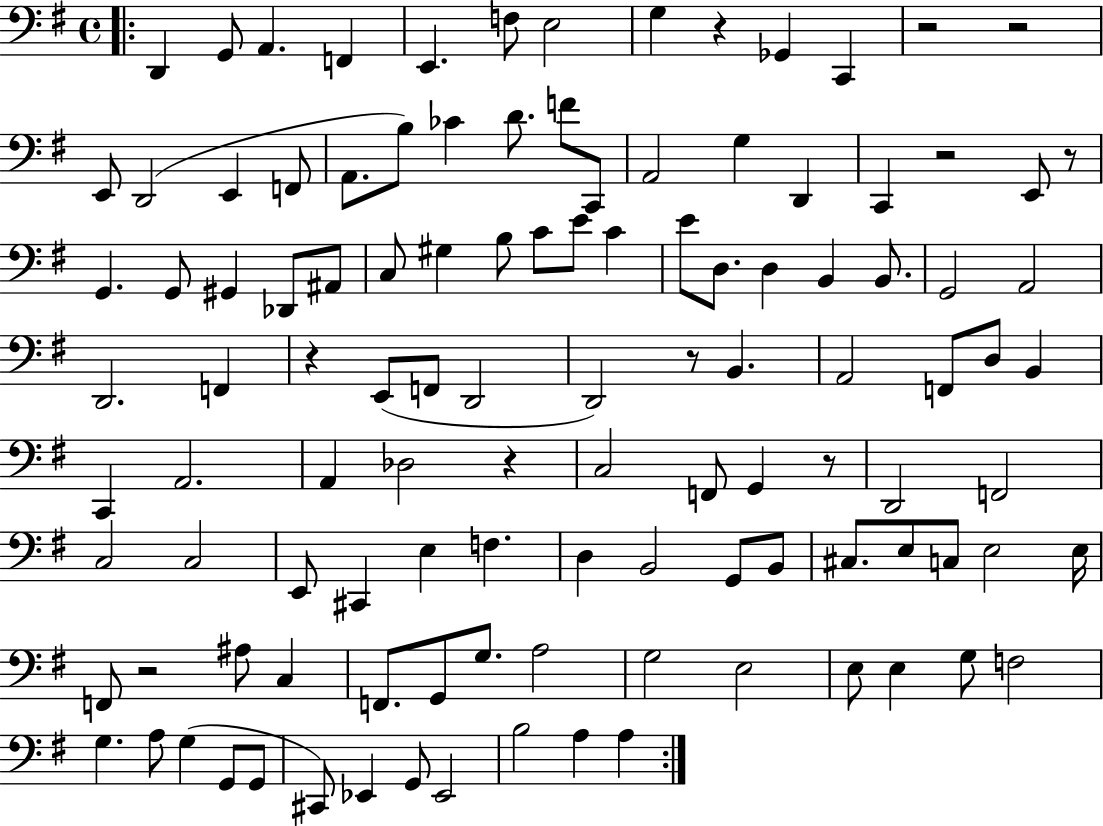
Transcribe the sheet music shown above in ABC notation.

X:1
T:
M:C
L:1/8
K:G clef=bass
|: D,,2 G,, A,,3 =F,,2 | E,,3 =F, E,4 | G,2 z2 _G,,2 C,,2 | z4 z4 |
E,, (D,,4 E,,2 =F,, | A,,3/2 B,) _C2 D3/2 =F =C,, | A,,4 G,2 D,,2 | C,,2 z4 E,, z |
G,,3 G,, ^G,,2 _D,, ^A,, | C, ^G,2 B, C E C2 | E D,3/2 D,2 B,,2 B,,3/2 | G,,4 A,,4 |
D,,6 =F,,2 | z2 (E,, =F,, D,,4 | D,,4) z B,,3 | A,,4 =F,, D, B,,2 |
C,,2 A,,6 | A,,2 _D,4 z2 | C,4 =F,, G,,2 z | D,,4 =F,,4 |
C,4 C,4 | E,, ^C,,2 E,2 =F,3 | D,2 B,,4 G,, B,, | ^C,3/2 E, =C, E,4 E,/2 |
=F,, z4 ^A, C,2 | =F,,3/2 G,, G,3/2 A,4 | G,4 E,4 | E, E,2 G, =F,4 |
G,3 A, (G,2 G,, G,, | ^C,,) _E,,2 G,, _E,,4 | B,4 A,2 A,2 :|